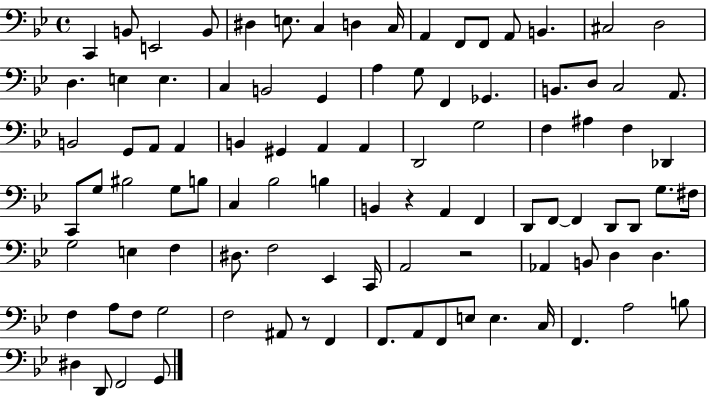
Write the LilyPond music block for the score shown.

{
  \clef bass
  \time 4/4
  \defaultTimeSignature
  \key bes \major
  c,4 b,8 e,2 b,8 | dis4 e8. c4 d4 c16 | a,4 f,8 f,8 a,8 b,4. | cis2 d2 | \break d4. e4 e4. | c4 b,2 g,4 | a4 g8 f,4 ges,4. | b,8. d8 c2 a,8. | \break b,2 g,8 a,8 a,4 | b,4 gis,4 a,4 a,4 | d,2 g2 | f4 ais4 f4 des,4 | \break c,8 g8 bis2 g8 b8 | c4 bes2 b4 | b,4 r4 a,4 f,4 | d,8 f,8~ f,4 d,8 d,8 g8. fis16 | \break g2 e4 f4 | dis8. f2 ees,4 c,16 | a,2 r2 | aes,4 b,8 d4 d4. | \break f4 a8 f8 g2 | f2 ais,8 r8 f,4 | f,8. a,8 f,8 e8 e4. c16 | f,4. a2 b8 | \break dis4 d,8 f,2 g,8 | \bar "|."
}